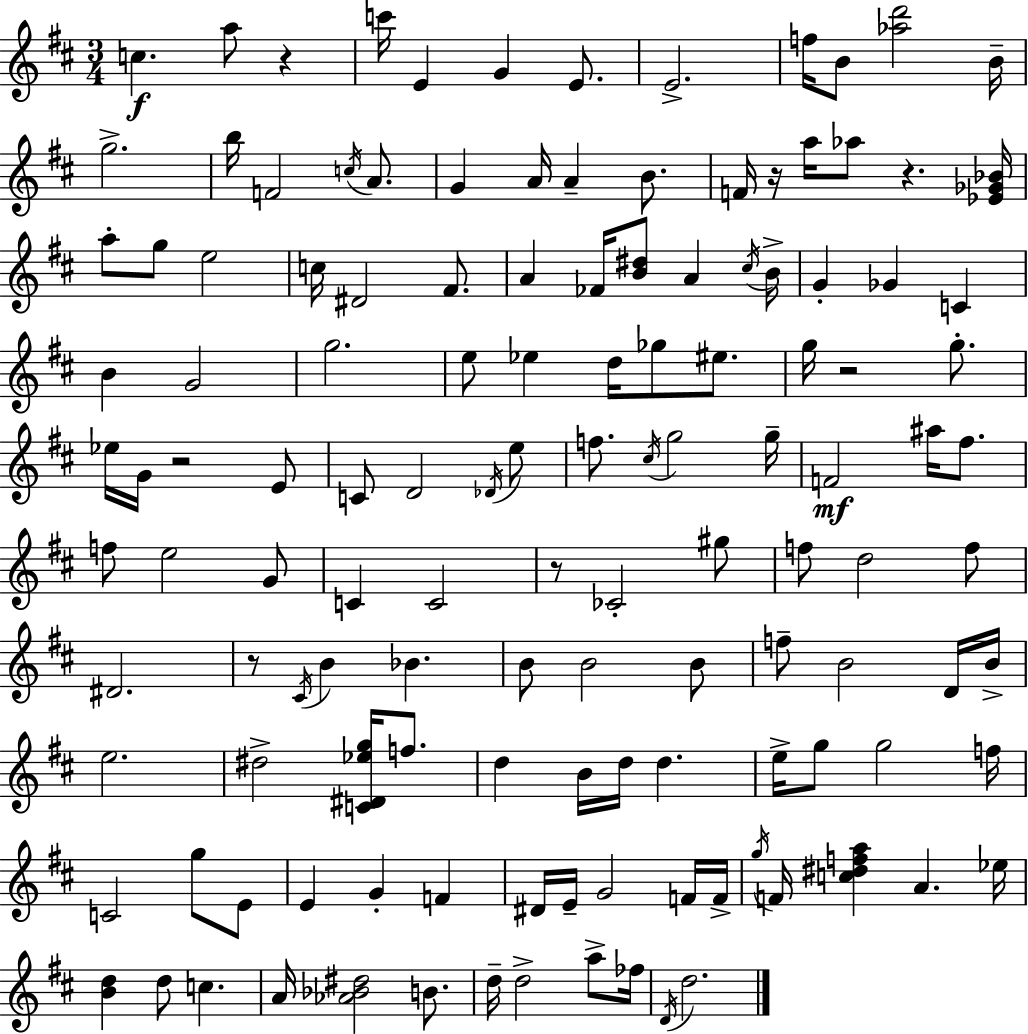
C5/q. A5/e R/q C6/s E4/q G4/q E4/e. E4/h. F5/s B4/e [Ab5,D6]/h B4/s G5/h. B5/s F4/h {C5/s} A4/e. G4/q A4/s A4/q B4/e. F4/s R/s A5/s Ab5/e R/q. [Eb4,Gb4,Bb4]/s A5/e G5/e E5/h C5/s D#4/h F#4/e. A4/q Fb4/s [B4,D#5]/e A4/q {C#5/s} B4/s G4/q Gb4/q C4/q B4/q G4/h G5/h. E5/e Eb5/q D5/s Gb5/e E#5/e. G5/s R/h G5/e. Eb5/s G4/s R/h E4/e C4/e D4/h {Db4/s} E5/e F5/e. {C#5/s} G5/h G5/s F4/h A#5/s F#5/e. F5/e E5/h G4/e C4/q C4/h R/e Cb4/h G#5/e F5/e D5/h F5/e D#4/h. R/e {C#4/s} B4/q Bb4/q. B4/e B4/h B4/e F5/e B4/h D4/s B4/s E5/h. D#5/h [C4,D#4,Eb5,G5]/s F5/e. D5/q B4/s D5/s D5/q. E5/s G5/e G5/h F5/s C4/h G5/e E4/e E4/q G4/q F4/q D#4/s E4/s G4/h F4/s F4/s {G5/s} F4/s [C5,D#5,F5,A5]/q A4/q. Eb5/s [B4,D5]/q D5/e C5/q. A4/s [Ab4,Bb4,D#5]/h B4/e. D5/s D5/h A5/e Fb5/s {D4/s} D5/h.